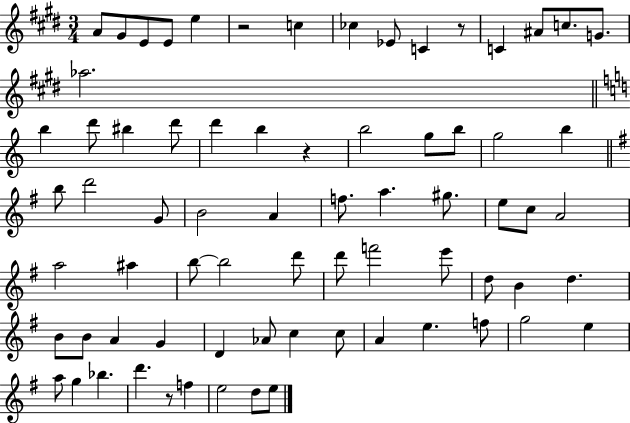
{
  \clef treble
  \numericTimeSignature
  \time 3/4
  \key e \major
  a'8 gis'8 e'8 e'8 e''4 | r2 c''4 | ces''4 ees'8 c'4 r8 | c'4 ais'8 c''8. g'8. | \break aes''2. | \bar "||" \break \key c \major b''4 d'''8 bis''4 d'''8 | d'''4 b''4 r4 | b''2 g''8 b''8 | g''2 b''4 | \break \bar "||" \break \key g \major b''8 d'''2 g'8 | b'2 a'4 | f''8. a''4. gis''8. | e''8 c''8 a'2 | \break a''2 ais''4 | b''8~ b''2 d'''8 | d'''8 f'''2 e'''8 | d''8 b'4 d''4. | \break b'8 b'8 a'4 g'4 | d'4 aes'8 c''4 c''8 | a'4 e''4. f''8 | g''2 e''4 | \break a''8 g''4 bes''4. | d'''4. r8 f''4 | e''2 d''8 e''8 | \bar "|."
}